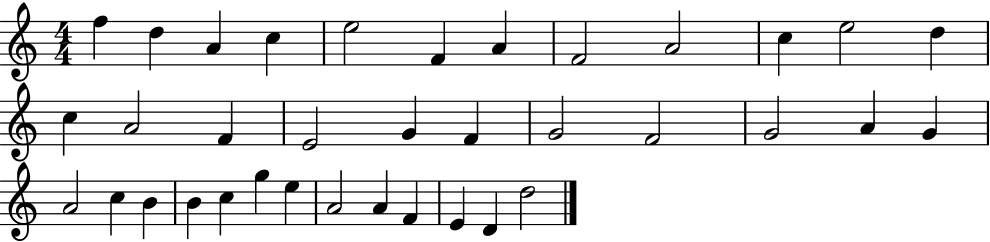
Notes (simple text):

F5/q D5/q A4/q C5/q E5/h F4/q A4/q F4/h A4/h C5/q E5/h D5/q C5/q A4/h F4/q E4/h G4/q F4/q G4/h F4/h G4/h A4/q G4/q A4/h C5/q B4/q B4/q C5/q G5/q E5/q A4/h A4/q F4/q E4/q D4/q D5/h